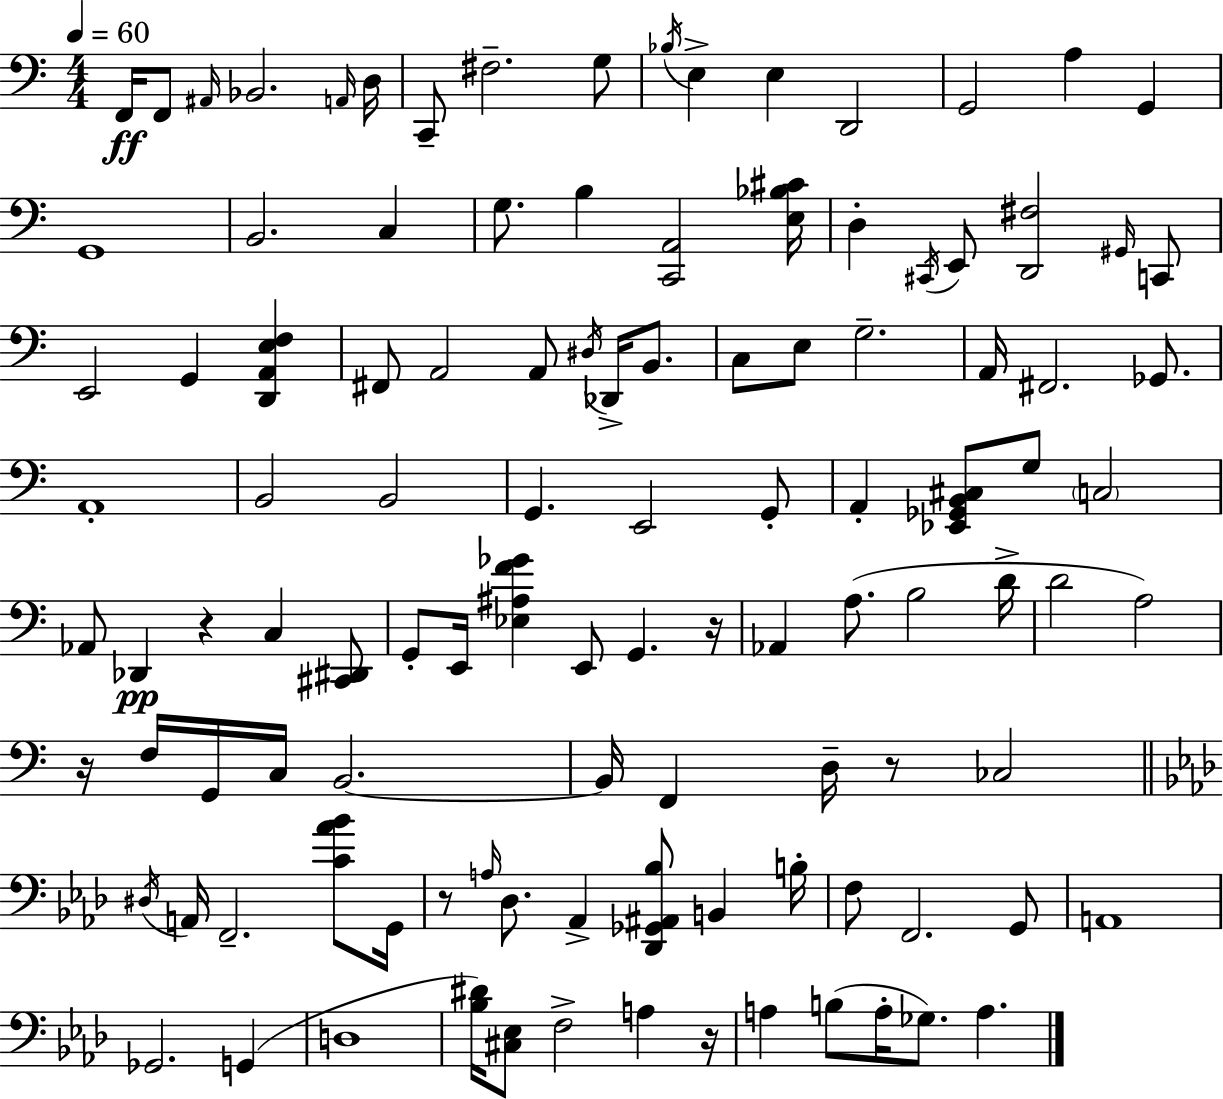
X:1
T:
M:4/4
L:1/8
Q:1/4=60
K:Am clef=bass
!ff!F,,/2 F,, {^A,,/2} _B,,6 {=A,,/2} D,/2 | !tenuto!C,, !tenuto!^F,6 G, | {/_B,/2} !accent!E,2 E,2 D,,4 | G,,4 A,2 G,,2 |
G,,8 | B,,6 C,2 | G,3/2 B,2 [C,,A,,]4 [E,_B,^C]/2 | .D,2 {/^C,,/2} E,, [D,,^F,]4 {^G,,/2} =C,, |
E,,4 G,,2 [D,,A,,E,F,]2 | ^F,, A,,4 A,, {/^D,/2} !accent!_D,,/2 B,,3/2 | C, E, !tenuto!G,6 | A,,/2 ^F,,6 _G,,3/2 |
.A,,8 | B,,4 B,,4 | G,,3 E,,4 .G,, | .A,,2 [_E,,_G,,B,,^C,] =G, =C,4 |
_A,, !pp!_D,,2 z2 C,2 [^C,,^D,,] | .G,, E,,/2 [_E,^A,F_G]2 =E,, =G,,3 z/2 | _A,,2 (=A,3/2 B,4 !accent!D/2 | D4 A,4) |
z/2 F,/2 G,,/2 C,/2 B,,6- | B,,/2 F,,2 !tenuto!D,/2 z _C,4 ||
K:Ab clef=bass
{/^D,/2} =A,,/2 !tenuto!F,,6 [C_AB] G,,/2 | z {=A,/2} D,3/2 !accent!_A,,2 [D,,_G,,^A,,B,] =B,,2 .=B,/2 | F, F,,6 G,, | =A,,8 |
_G,,6 (=G,,2 | =D,8 | [B,^D]/2) [^C,E,] !accent!F,4 =A,2 z/2 | =A,2 (=B, .=A,/2 _G,3/2) =A,3 |]